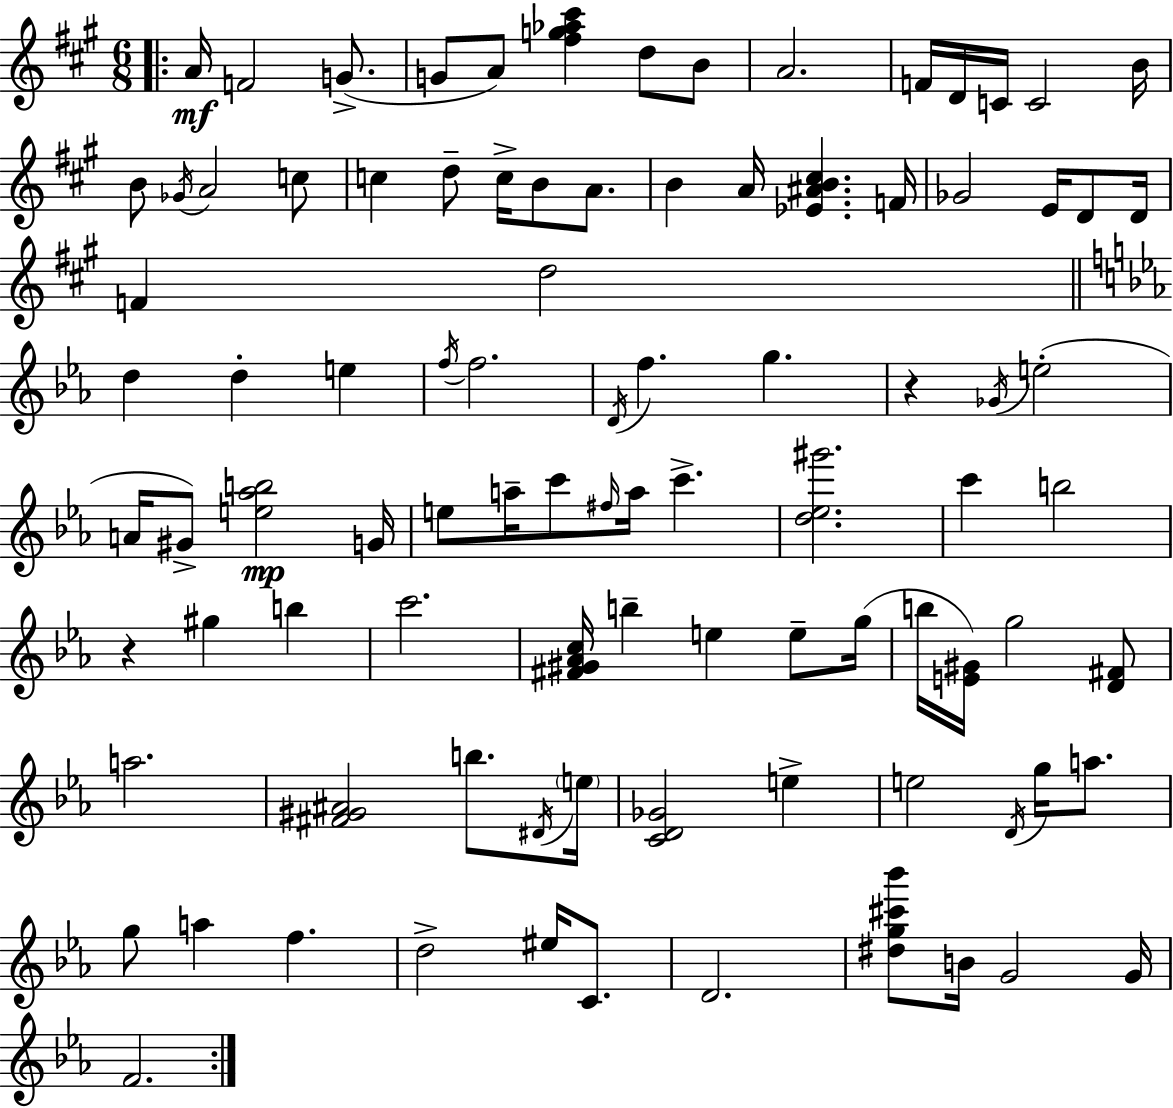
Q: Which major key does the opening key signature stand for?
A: A major